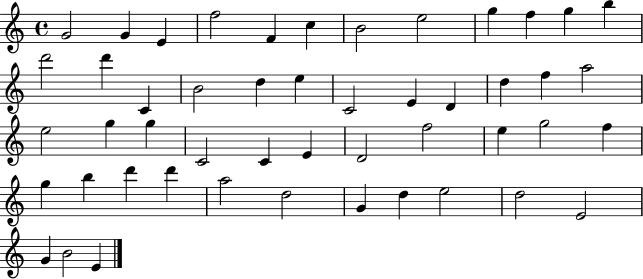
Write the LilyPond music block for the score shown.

{
  \clef treble
  \time 4/4
  \defaultTimeSignature
  \key c \major
  g'2 g'4 e'4 | f''2 f'4 c''4 | b'2 e''2 | g''4 f''4 g''4 b''4 | \break d'''2 d'''4 c'4 | b'2 d''4 e''4 | c'2 e'4 d'4 | d''4 f''4 a''2 | \break e''2 g''4 g''4 | c'2 c'4 e'4 | d'2 f''2 | e''4 g''2 f''4 | \break g''4 b''4 d'''4 d'''4 | a''2 d''2 | g'4 d''4 e''2 | d''2 e'2 | \break g'4 b'2 e'4 | \bar "|."
}